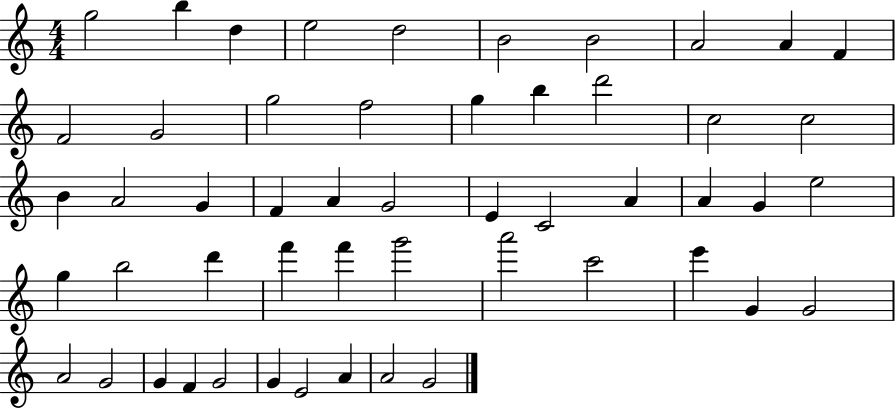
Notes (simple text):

G5/h B5/q D5/q E5/h D5/h B4/h B4/h A4/h A4/q F4/q F4/h G4/h G5/h F5/h G5/q B5/q D6/h C5/h C5/h B4/q A4/h G4/q F4/q A4/q G4/h E4/q C4/h A4/q A4/q G4/q E5/h G5/q B5/h D6/q F6/q F6/q G6/h A6/h C6/h E6/q G4/q G4/h A4/h G4/h G4/q F4/q G4/h G4/q E4/h A4/q A4/h G4/h